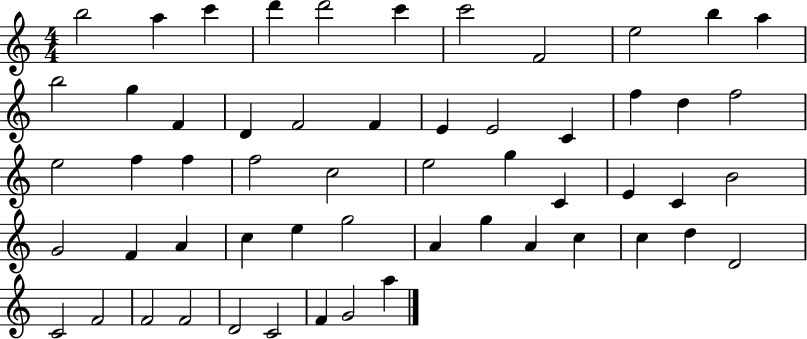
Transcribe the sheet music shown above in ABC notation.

X:1
T:
M:4/4
L:1/8
K:C
b4 a2 c'2 | d'2 d'4 c'2 | c'4 F4 | e4 b2 a2 |
b4 g2 F2 | D2 F4 F2 | E2 E4 C2 | f2 d2 f4 |
e4 f2 f2 | f4 c4 | e4 g2 C2 | E2 C2 B4 |
G4 F2 A2 | c2 e2 g4 | A2 g2 A2 c2 | c2 d2 D4 |
C4 F4 | F4 F4 | D4 C4 | F2 G4 a2 |]